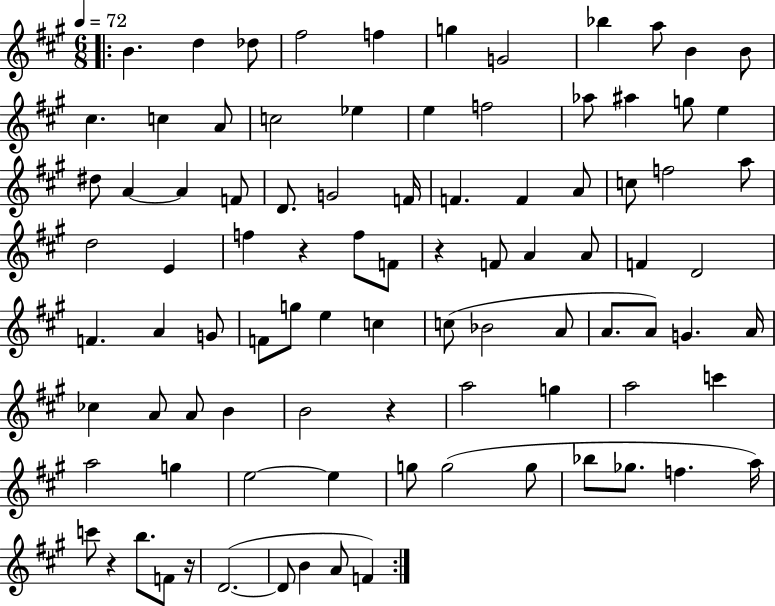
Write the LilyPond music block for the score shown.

{
  \clef treble
  \numericTimeSignature
  \time 6/8
  \key a \major
  \tempo 4 = 72
  \repeat volta 2 { \bar ".|:" b'4. d''4 des''8 | fis''2 f''4 | g''4 g'2 | bes''4 a''8 b'4 b'8 | \break cis''4. c''4 a'8 | c''2 ees''4 | e''4 f''2 | aes''8 ais''4 g''8 e''4 | \break dis''8 a'4~ a'4 f'8 | d'8. g'2 f'16 | f'4. f'4 a'8 | c''8 f''2 a''8 | \break d''2 e'4 | f''4 r4 f''8 f'8 | r4 f'8 a'4 a'8 | f'4 d'2 | \break f'4. a'4 g'8 | f'8 g''8 e''4 c''4 | c''8( bes'2 a'8 | a'8. a'8) g'4. a'16 | \break ces''4 a'8 a'8 b'4 | b'2 r4 | a''2 g''4 | a''2 c'''4 | \break a''2 g''4 | e''2~ e''4 | g''8 g''2( g''8 | bes''8 ges''8. f''4. a''16) | \break c'''8 r4 b''8. f'8 r16 | d'2.~( | d'8 b'4 a'8 f'4) | }
}